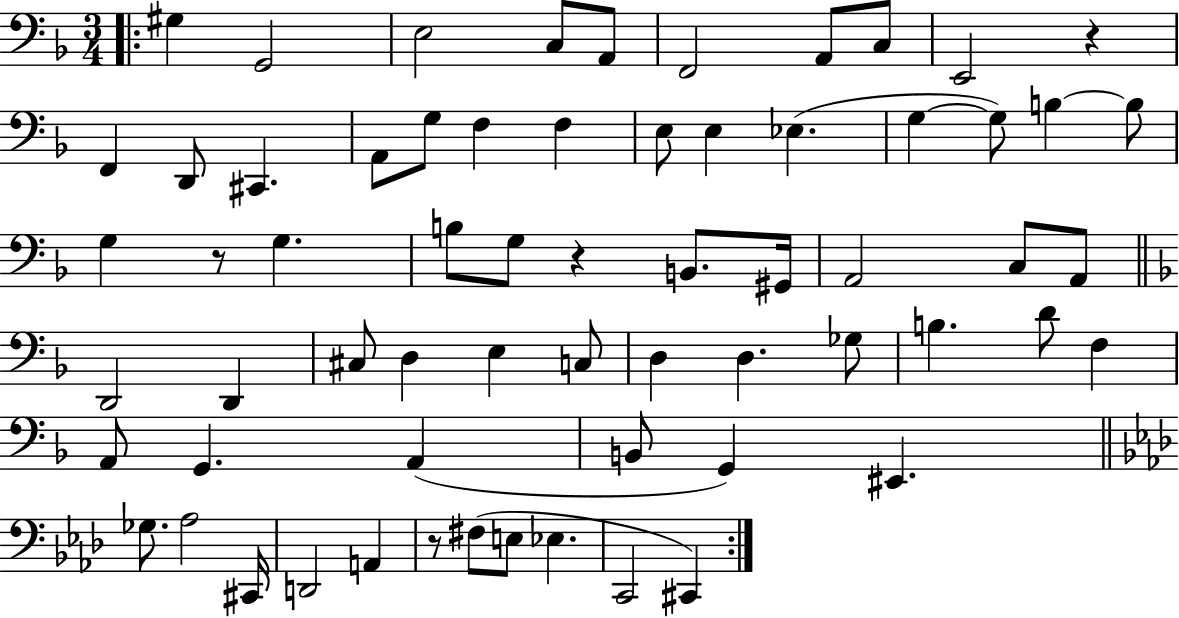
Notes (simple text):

G#3/q G2/h E3/h C3/e A2/e F2/h A2/e C3/e E2/h R/q F2/q D2/e C#2/q. A2/e G3/e F3/q F3/q E3/e E3/q Eb3/q. G3/q G3/e B3/q B3/e G3/q R/e G3/q. B3/e G3/e R/q B2/e. G#2/s A2/h C3/e A2/e D2/h D2/q C#3/e D3/q E3/q C3/e D3/q D3/q. Gb3/e B3/q. D4/e F3/q A2/e G2/q. A2/q B2/e G2/q E#2/q. Gb3/e. Ab3/h C#2/s D2/h A2/q R/e F#3/e E3/e Eb3/q. C2/h C#2/q